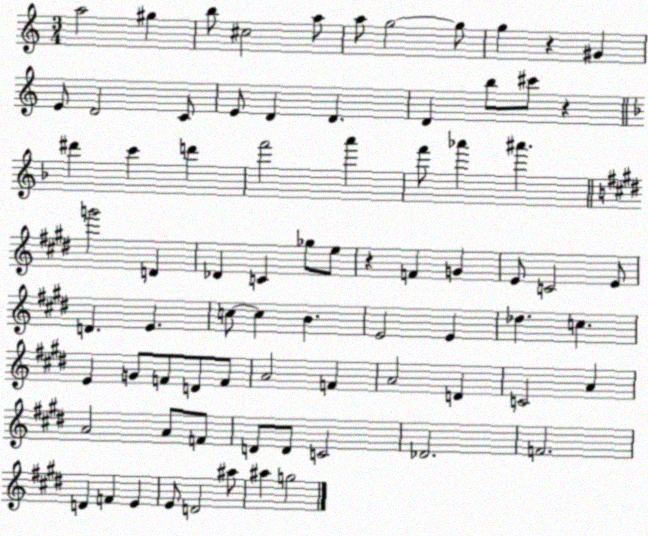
X:1
T:
M:3/4
L:1/8
K:C
a4 ^g2 | b ^c4 a | a g4- g | g2 z2 ^G2 |
E D4 C | E D2 D3 | D2 b ^c' z2 ||
K:Dm
^d'2 c'2 =d'2 | f'4 a'2 | f' _a'2 ^a'3 ||
K:E
=g'4 =D2 | _D2 =C2 _g e | z2 =F2 =G2 | E =C4 E |
=D3 E3 | =c- =c2 B3 | E4 E2 | _d3 =c3 |
E2 =G =F =D =F | A4 =F2 | A4 =D2 | =C4 A2 |
A4 A =F | =D =D =C4 | _D6 | =F6 |
=D2 =F2 E2 | E =D4 ^a | ^a2 =g4 |]